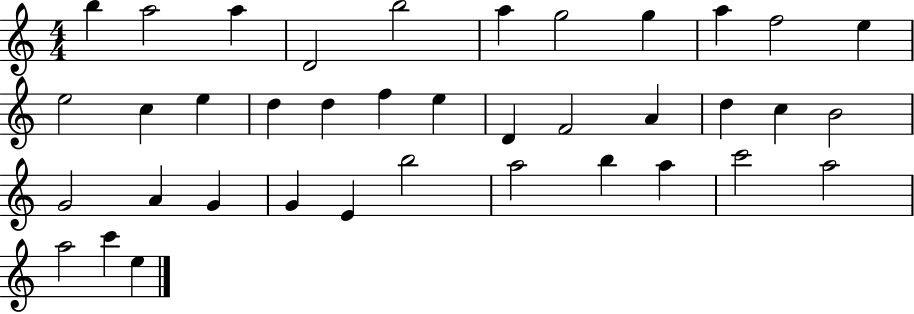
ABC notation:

X:1
T:
M:4/4
L:1/8
K:C
b2 a4 a2 | D4 b4 | a2 g4 g2 | a2 f4 e2 |
e4 c2 e2 | d2 d2 f2 e2 | D2 F4 A2 | d2 c2 B4 |
G4 A2 G2 | G2 E2 b4 | a4 b2 a2 | c'4 a4 |
a4 c'2 e2 |]